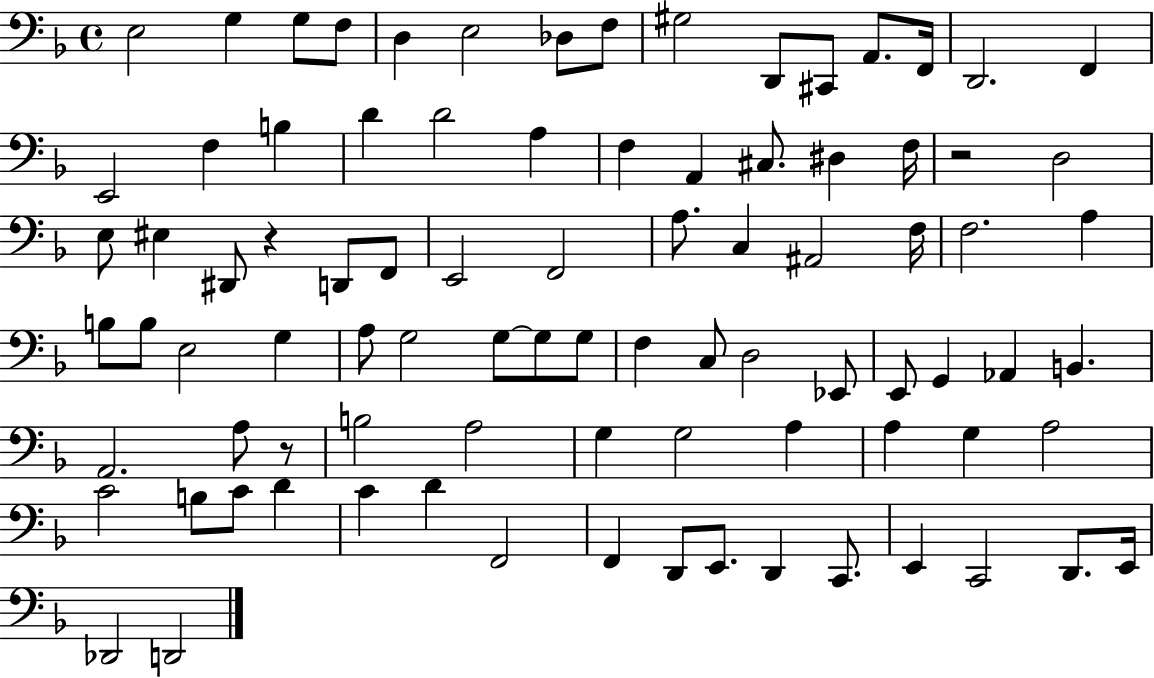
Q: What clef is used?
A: bass